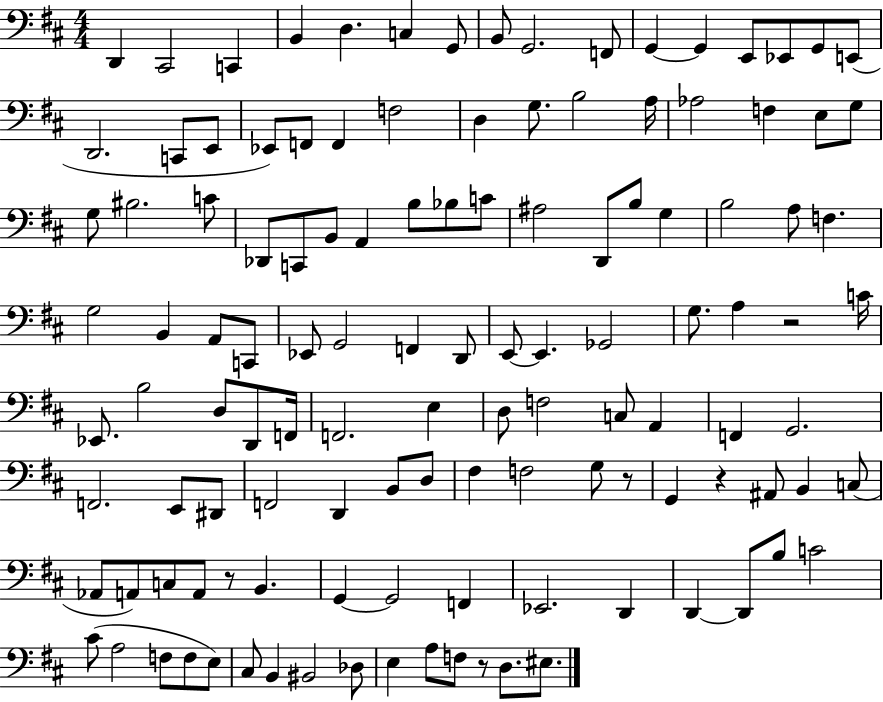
X:1
T:
M:4/4
L:1/8
K:D clef=bass
D,,2 C,,4 =C,,2 | B,,2 D,3 =C,2 G,, | B,, G,,6 =F,, | G,,2- G,,2 E,, _E,, G,, (=E,, |
D,,6 =C,, E,, | _E,,) =F,, =F,,2 =F,4 | D,2 G,3/2 B,4 A,/2 | _A,4 =F,2 E, G, |
G, ^B,6 =C | _D,, =C,, B,, A,,2 B, _B, =C | ^A,4 D,, B, G,2 | B,4 A, =F,3 |
G,4 B,,2 A,, =C,, | _E,, G,,4 =F,,2 D,, | E,,- E,,3 _G,,4 | G,3/2 A,2 z4 =C/2 |
_E,,3/2 B,4 D, D,, =F,,/2 | =F,,6 E,2 | D, =F,4 =C, A,,2 | =F,,2 G,,6 |
=F,,6 E,, ^D,, | =F,,4 D,,2 B,, D, | F,2 =F,4 G, z | G,,2 z2 ^A,, B,,2 (=C, |
_A,, =A,,) =C, =A,, z B,,3 | G,,2- G,,4 =F,,2 | _E,,6 D,,2 | D,,2- D,, B, =C4 |
(C A,4 =F, =F, E,) | C, B,,2 ^B,,4 _D, | E,2 A, =F, z D,3/2 ^E,3/2 |]